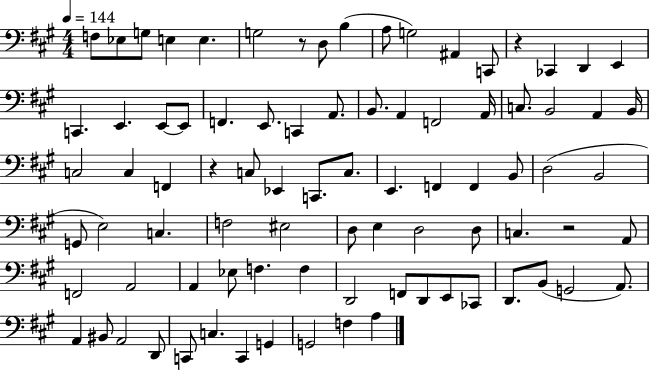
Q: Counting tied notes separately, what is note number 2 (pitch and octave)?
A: Eb3